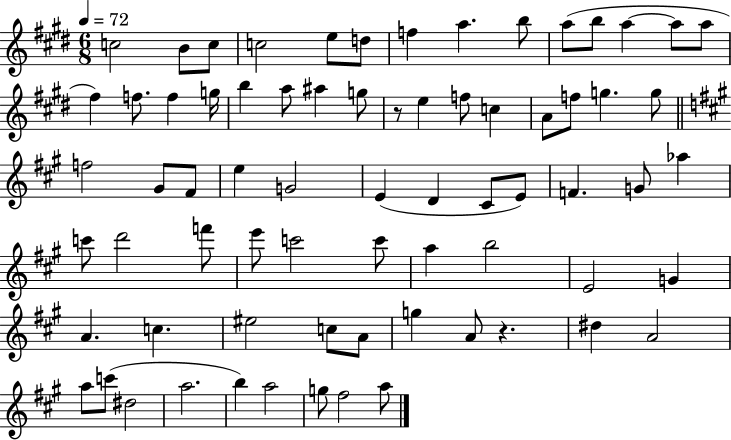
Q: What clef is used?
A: treble